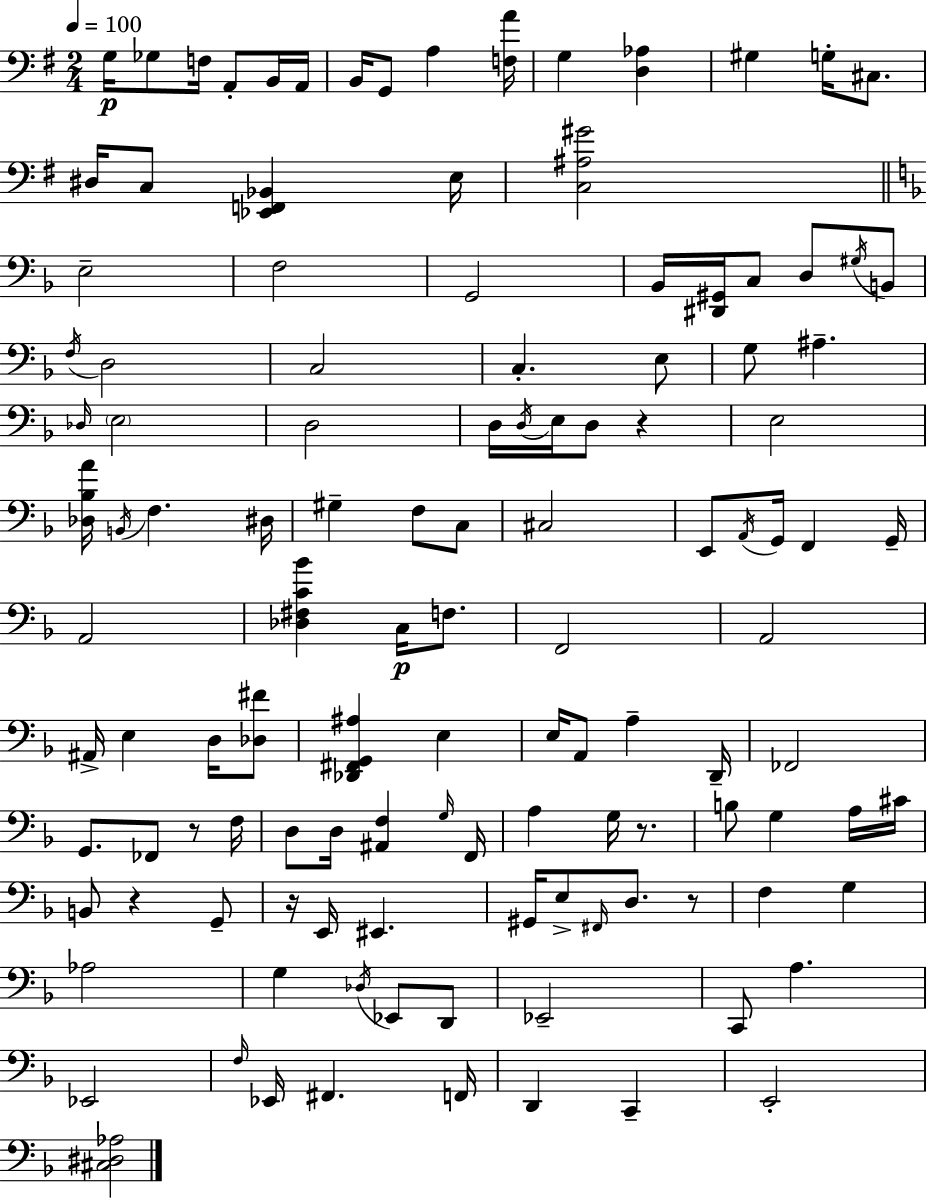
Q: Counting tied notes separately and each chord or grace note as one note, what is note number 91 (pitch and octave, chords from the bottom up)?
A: E2